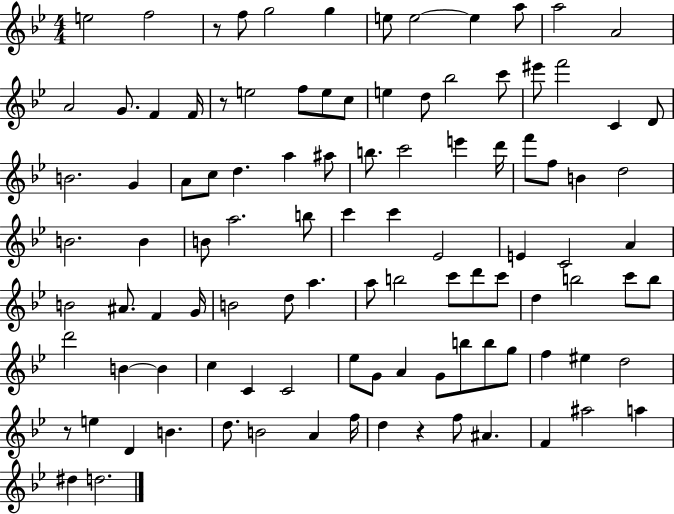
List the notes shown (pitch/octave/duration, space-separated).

E5/h F5/h R/e F5/e G5/h G5/q E5/e E5/h E5/q A5/e A5/h A4/h A4/h G4/e. F4/q F4/s R/e E5/h F5/e E5/e C5/e E5/q D5/e Bb5/h C6/e E#6/e F6/h C4/q D4/e B4/h. G4/q A4/e C5/e D5/q. A5/q A#5/e B5/e. C6/h E6/q D6/s F6/e F5/e B4/q D5/h B4/h. B4/q B4/e A5/h. B5/e C6/q C6/q Eb4/h E4/q C4/h A4/q B4/h A#4/e. F4/q G4/s B4/h D5/e A5/q. A5/e B5/h C6/e D6/e C6/e D5/q B5/h C6/e B5/e D6/h B4/q B4/q C5/q C4/q C4/h Eb5/e G4/e A4/q G4/e B5/e B5/e G5/e F5/q E#5/q D5/h R/e E5/q D4/q B4/q. D5/e. B4/h A4/q F5/s D5/q R/q F5/e A#4/q. F4/q A#5/h A5/q D#5/q D5/h.